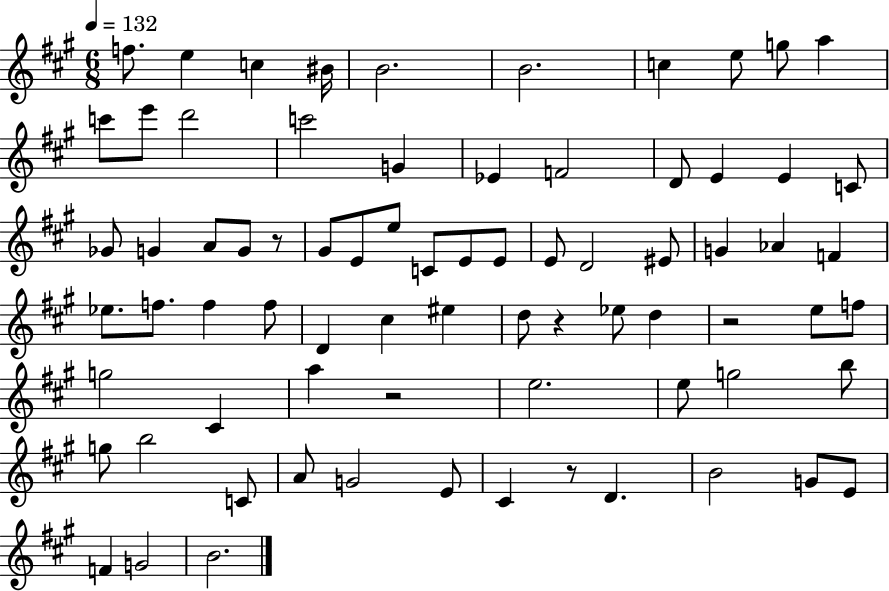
{
  \clef treble
  \numericTimeSignature
  \time 6/8
  \key a \major
  \tempo 4 = 132
  f''8. e''4 c''4 bis'16 | b'2. | b'2. | c''4 e''8 g''8 a''4 | \break c'''8 e'''8 d'''2 | c'''2 g'4 | ees'4 f'2 | d'8 e'4 e'4 c'8 | \break ges'8 g'4 a'8 g'8 r8 | gis'8 e'8 e''8 c'8 e'8 e'8 | e'8 d'2 eis'8 | g'4 aes'4 f'4 | \break ees''8. f''8. f''4 f''8 | d'4 cis''4 eis''4 | d''8 r4 ees''8 d''4 | r2 e''8 f''8 | \break g''2 cis'4 | a''4 r2 | e''2. | e''8 g''2 b''8 | \break g''8 b''2 c'8 | a'8 g'2 e'8 | cis'4 r8 d'4. | b'2 g'8 e'8 | \break f'4 g'2 | b'2. | \bar "|."
}